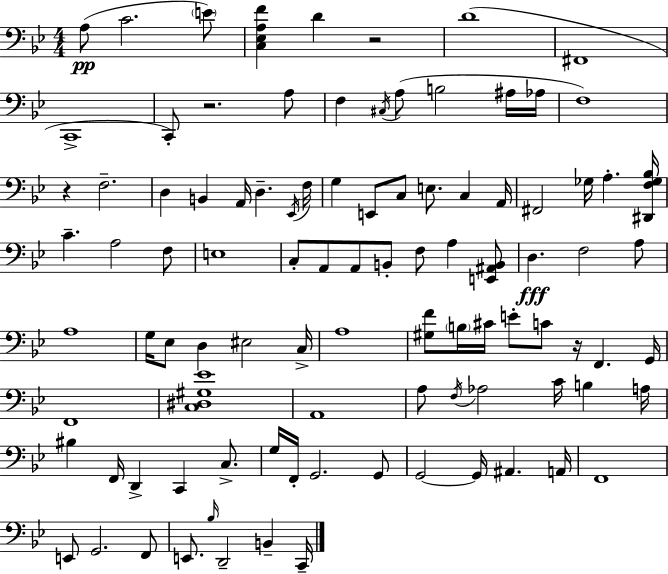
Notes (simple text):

A3/e C4/h. E4/e [C3,Eb3,A3,F4]/q D4/q R/h D4/w F#2/w C2/w C2/e R/h. A3/e F3/q {C#3/s} A3/e B3/h A#3/s Ab3/s F3/w R/q F3/h. D3/q B2/q A2/s D3/q. {Eb2/s} F3/s G3/q E2/e C3/e E3/e. C3/q A2/s F#2/h Gb3/s A3/q. [D#2,F3,Gb3,Bb3]/s C4/q. A3/h F3/e E3/w C3/e A2/e A2/e B2/e F3/e A3/q [E2,A#2,B2]/e D3/q. F3/h A3/e A3/w G3/s Eb3/e D3/q E#3/h C3/s A3/w [G#3,F4]/e B3/s C#4/s E4/e C4/e R/s F2/q. G2/s F2/w [C3,D#3,G#3,Eb4]/w A2/w A3/e {F3/s} Ab3/h C4/s B3/q A3/s B#3/q F2/s D2/q C2/q C3/e. G3/s F2/s G2/h. G2/e G2/h G2/s A#2/q. A2/s F2/w E2/e G2/h. F2/e E2/e. {Bb3/s} D2/h B2/q C2/s